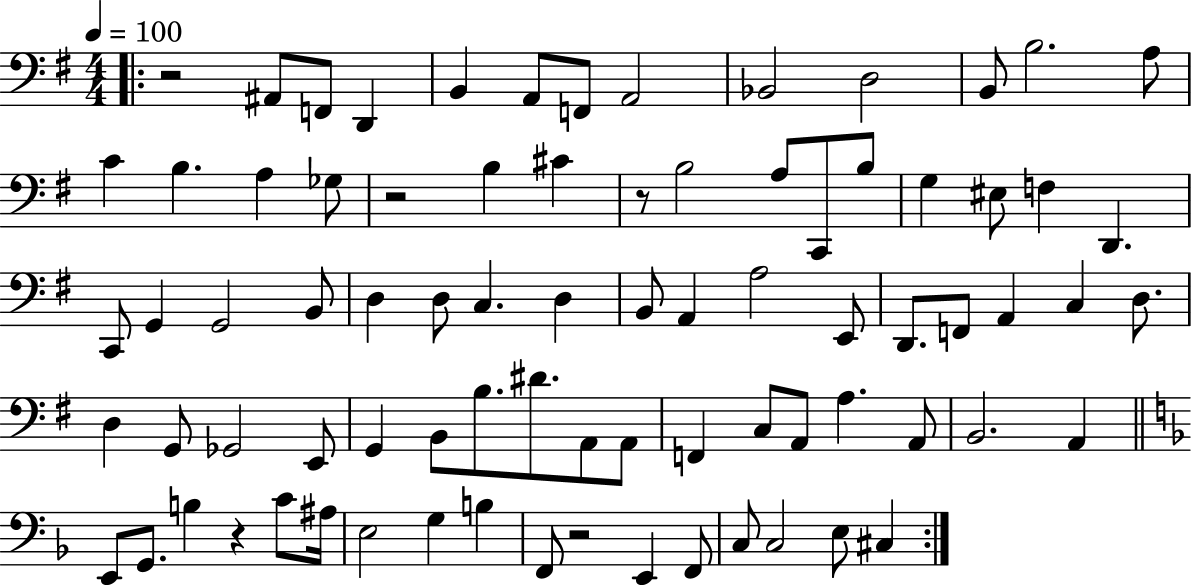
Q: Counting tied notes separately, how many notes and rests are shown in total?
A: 80